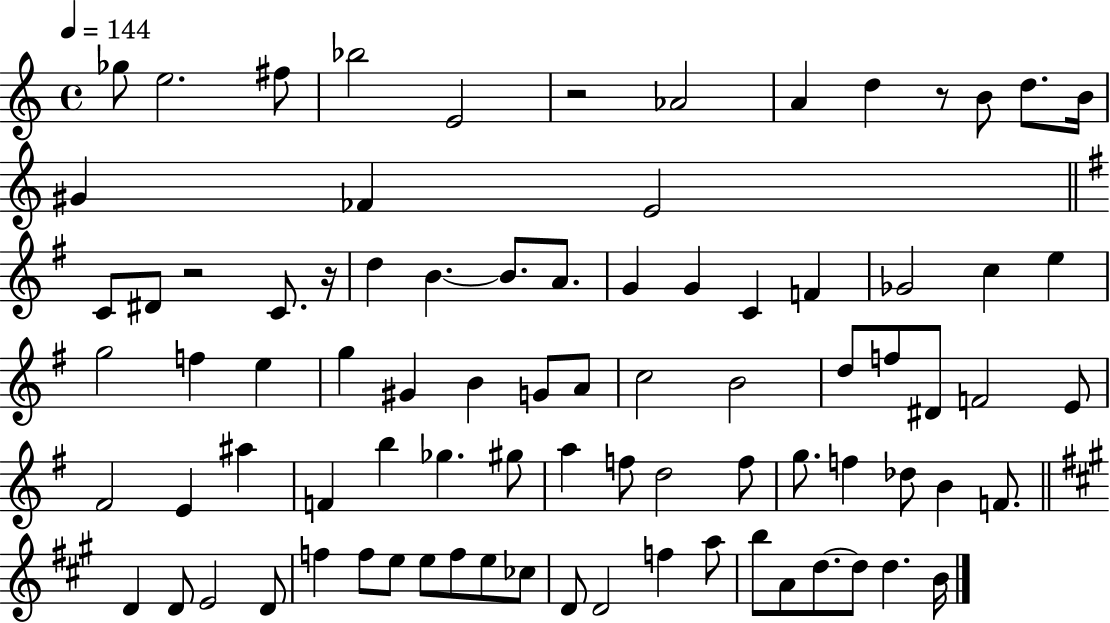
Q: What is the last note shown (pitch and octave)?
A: B4